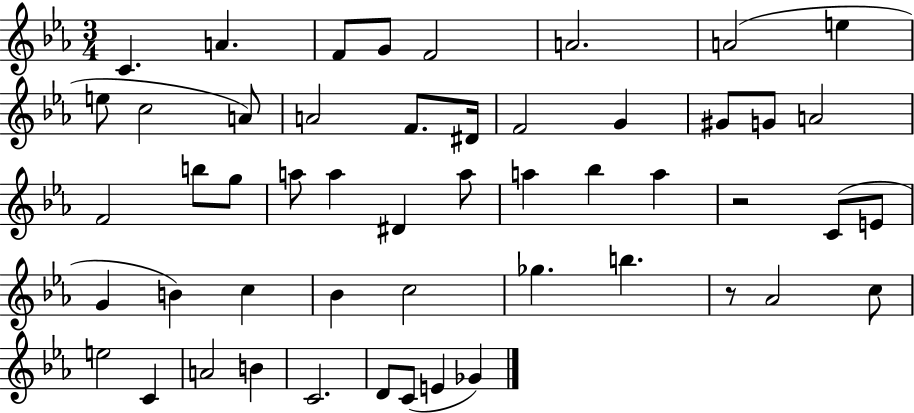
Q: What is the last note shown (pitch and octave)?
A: Gb4